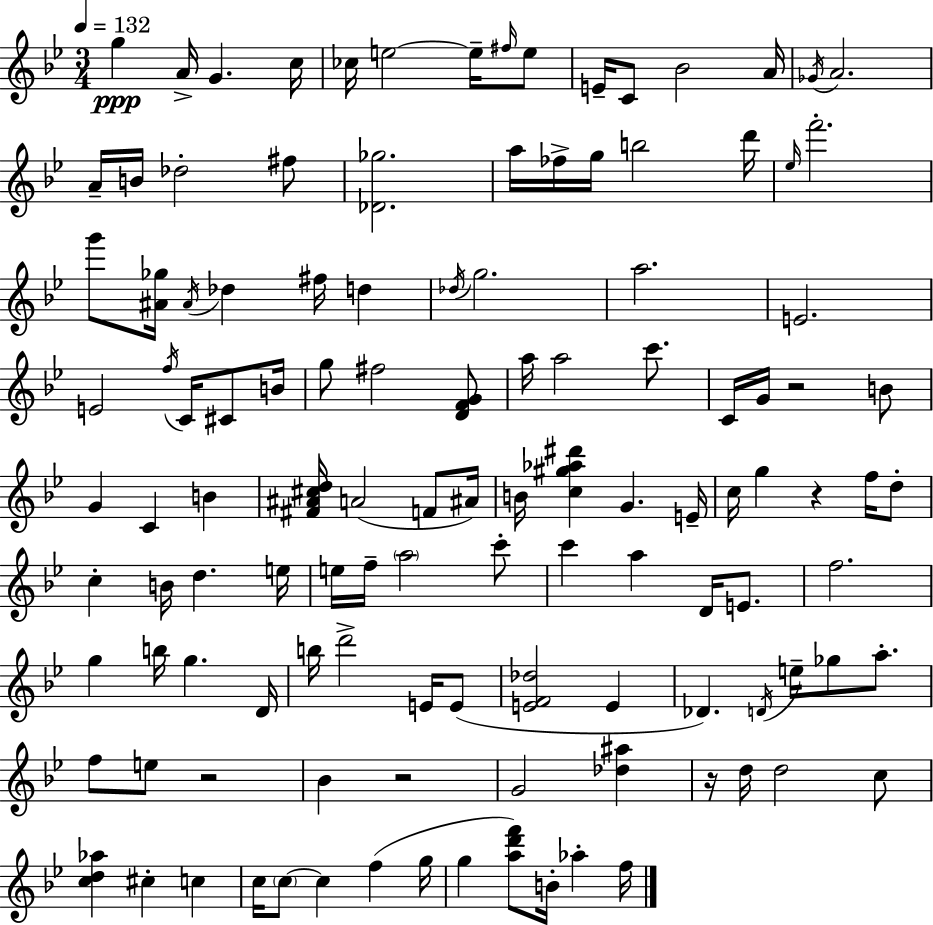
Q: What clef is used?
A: treble